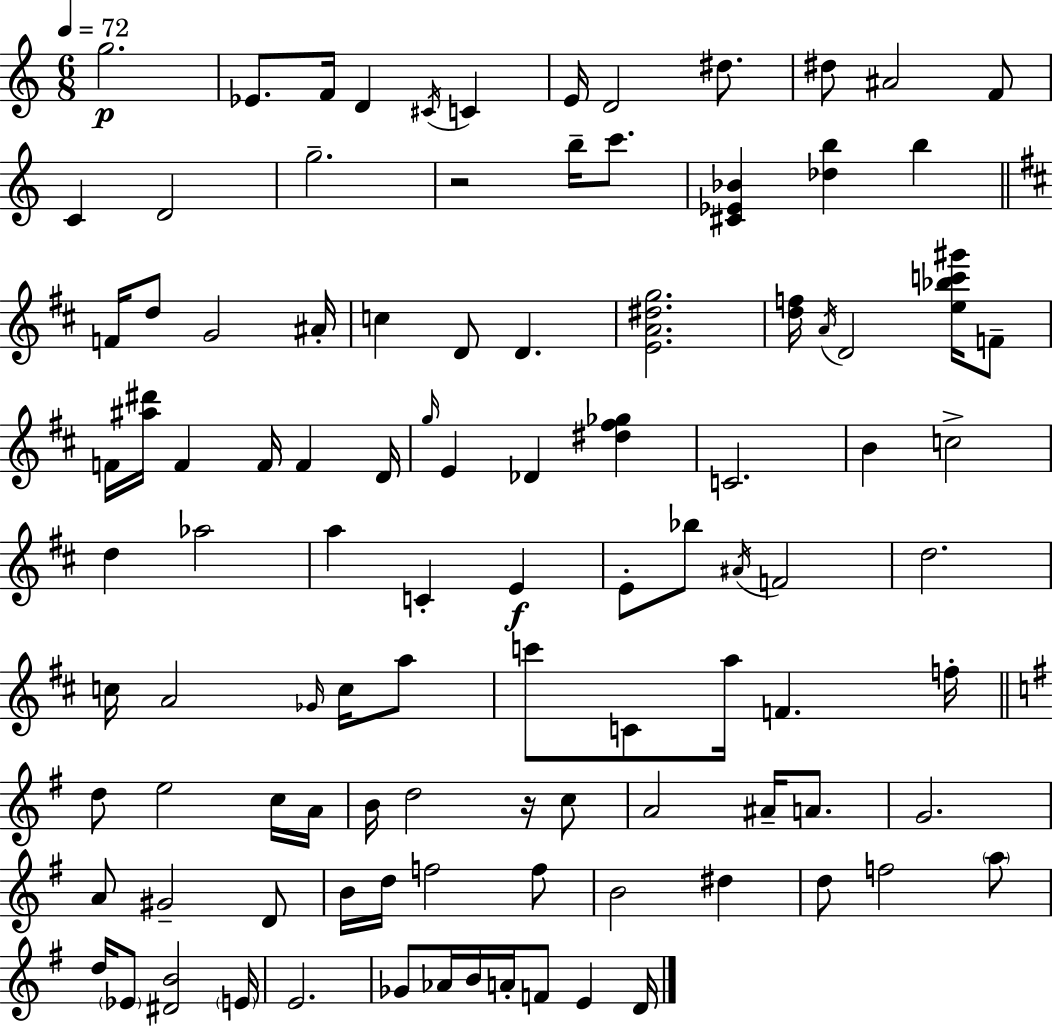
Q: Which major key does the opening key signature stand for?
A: C major